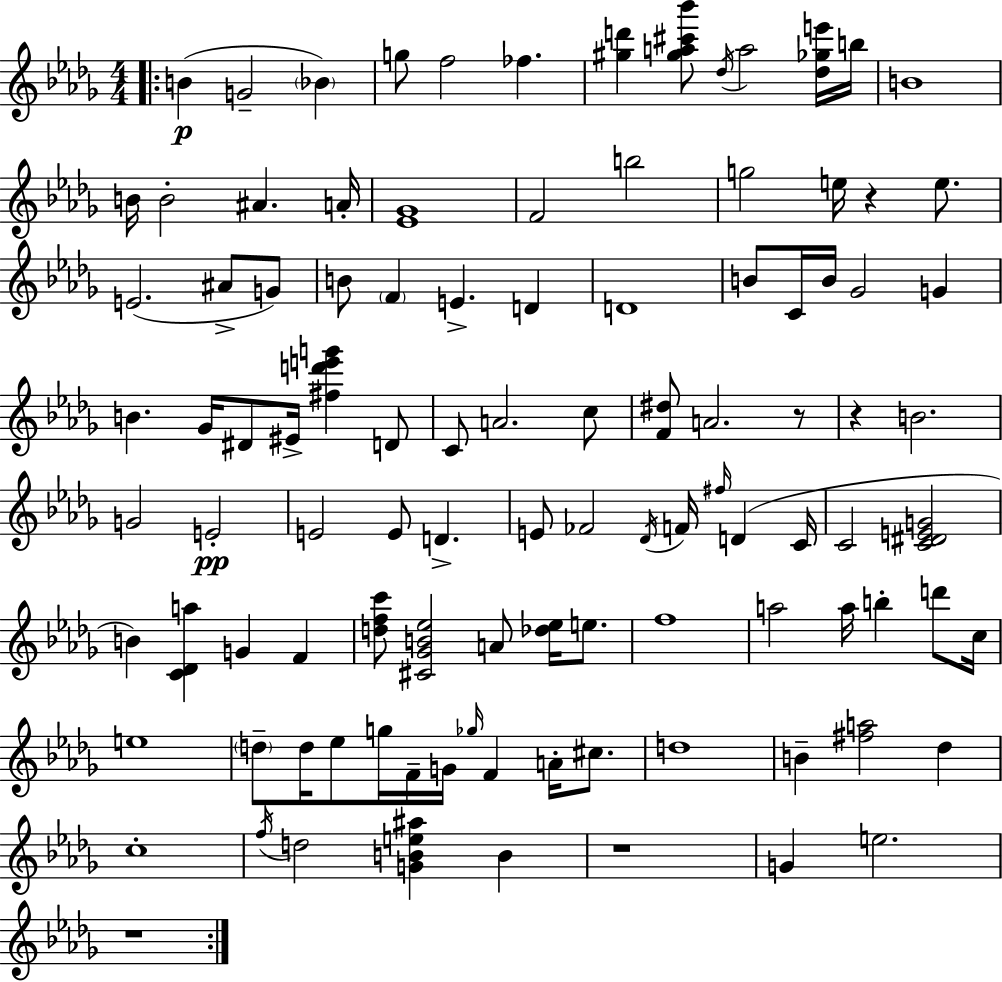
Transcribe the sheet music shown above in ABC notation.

X:1
T:
M:4/4
L:1/8
K:Bbm
|: (!p!=B2 !tenuto!=G4 _B2) | =g f4 _f3 | [^g=d']2 [^g=a^c'b'] {/_d/2} =a4 [_d_g=e']/2 =b/2 | =B8 |
=B/2 .=B4 ^A3 .=A/2 | [EG]8 | F4 =b4 | =g4 =e/2 z2 =e3/2 |
(=E6 !accent!^A =G) | =B F2 !accent!=E3 =D2 | =D8 | =B C/2 =B/2 G4 =G2 |
=B3 G/2 ^D !accent!^E/2 [^f=d'=e'=g']2 =D | C =A6 c | [F^d] =A6 z | z2 =B6 |
=G4 !pp!.=E4 | =E4 =E !accent!=D3 | =E _F4 {/D/2} =F/2 {^f/2} (=D2 C/2 | C4 [C^D=E=G]4 |
=B2) [CD=a]2 =G2 F2 | [=dfc'] [^CG=Be]4 =A [_de]/2 =e3/2 | f8 | =a4 =a/2 .=b2 =d' c/2 |
=e8 | !tenuto!=d =d/2 e =g/2 !tenuto!F/2 =G/2 {_g/2} F2 .=A/2 ^c3/2 | =d8 | !tenuto!=B2 [^f=a]4 d2 |
.c8 | {/f/2} =d4 [=G=B=e^a]2 =B2 | z8 | =G2 =e6 |
z8 :|